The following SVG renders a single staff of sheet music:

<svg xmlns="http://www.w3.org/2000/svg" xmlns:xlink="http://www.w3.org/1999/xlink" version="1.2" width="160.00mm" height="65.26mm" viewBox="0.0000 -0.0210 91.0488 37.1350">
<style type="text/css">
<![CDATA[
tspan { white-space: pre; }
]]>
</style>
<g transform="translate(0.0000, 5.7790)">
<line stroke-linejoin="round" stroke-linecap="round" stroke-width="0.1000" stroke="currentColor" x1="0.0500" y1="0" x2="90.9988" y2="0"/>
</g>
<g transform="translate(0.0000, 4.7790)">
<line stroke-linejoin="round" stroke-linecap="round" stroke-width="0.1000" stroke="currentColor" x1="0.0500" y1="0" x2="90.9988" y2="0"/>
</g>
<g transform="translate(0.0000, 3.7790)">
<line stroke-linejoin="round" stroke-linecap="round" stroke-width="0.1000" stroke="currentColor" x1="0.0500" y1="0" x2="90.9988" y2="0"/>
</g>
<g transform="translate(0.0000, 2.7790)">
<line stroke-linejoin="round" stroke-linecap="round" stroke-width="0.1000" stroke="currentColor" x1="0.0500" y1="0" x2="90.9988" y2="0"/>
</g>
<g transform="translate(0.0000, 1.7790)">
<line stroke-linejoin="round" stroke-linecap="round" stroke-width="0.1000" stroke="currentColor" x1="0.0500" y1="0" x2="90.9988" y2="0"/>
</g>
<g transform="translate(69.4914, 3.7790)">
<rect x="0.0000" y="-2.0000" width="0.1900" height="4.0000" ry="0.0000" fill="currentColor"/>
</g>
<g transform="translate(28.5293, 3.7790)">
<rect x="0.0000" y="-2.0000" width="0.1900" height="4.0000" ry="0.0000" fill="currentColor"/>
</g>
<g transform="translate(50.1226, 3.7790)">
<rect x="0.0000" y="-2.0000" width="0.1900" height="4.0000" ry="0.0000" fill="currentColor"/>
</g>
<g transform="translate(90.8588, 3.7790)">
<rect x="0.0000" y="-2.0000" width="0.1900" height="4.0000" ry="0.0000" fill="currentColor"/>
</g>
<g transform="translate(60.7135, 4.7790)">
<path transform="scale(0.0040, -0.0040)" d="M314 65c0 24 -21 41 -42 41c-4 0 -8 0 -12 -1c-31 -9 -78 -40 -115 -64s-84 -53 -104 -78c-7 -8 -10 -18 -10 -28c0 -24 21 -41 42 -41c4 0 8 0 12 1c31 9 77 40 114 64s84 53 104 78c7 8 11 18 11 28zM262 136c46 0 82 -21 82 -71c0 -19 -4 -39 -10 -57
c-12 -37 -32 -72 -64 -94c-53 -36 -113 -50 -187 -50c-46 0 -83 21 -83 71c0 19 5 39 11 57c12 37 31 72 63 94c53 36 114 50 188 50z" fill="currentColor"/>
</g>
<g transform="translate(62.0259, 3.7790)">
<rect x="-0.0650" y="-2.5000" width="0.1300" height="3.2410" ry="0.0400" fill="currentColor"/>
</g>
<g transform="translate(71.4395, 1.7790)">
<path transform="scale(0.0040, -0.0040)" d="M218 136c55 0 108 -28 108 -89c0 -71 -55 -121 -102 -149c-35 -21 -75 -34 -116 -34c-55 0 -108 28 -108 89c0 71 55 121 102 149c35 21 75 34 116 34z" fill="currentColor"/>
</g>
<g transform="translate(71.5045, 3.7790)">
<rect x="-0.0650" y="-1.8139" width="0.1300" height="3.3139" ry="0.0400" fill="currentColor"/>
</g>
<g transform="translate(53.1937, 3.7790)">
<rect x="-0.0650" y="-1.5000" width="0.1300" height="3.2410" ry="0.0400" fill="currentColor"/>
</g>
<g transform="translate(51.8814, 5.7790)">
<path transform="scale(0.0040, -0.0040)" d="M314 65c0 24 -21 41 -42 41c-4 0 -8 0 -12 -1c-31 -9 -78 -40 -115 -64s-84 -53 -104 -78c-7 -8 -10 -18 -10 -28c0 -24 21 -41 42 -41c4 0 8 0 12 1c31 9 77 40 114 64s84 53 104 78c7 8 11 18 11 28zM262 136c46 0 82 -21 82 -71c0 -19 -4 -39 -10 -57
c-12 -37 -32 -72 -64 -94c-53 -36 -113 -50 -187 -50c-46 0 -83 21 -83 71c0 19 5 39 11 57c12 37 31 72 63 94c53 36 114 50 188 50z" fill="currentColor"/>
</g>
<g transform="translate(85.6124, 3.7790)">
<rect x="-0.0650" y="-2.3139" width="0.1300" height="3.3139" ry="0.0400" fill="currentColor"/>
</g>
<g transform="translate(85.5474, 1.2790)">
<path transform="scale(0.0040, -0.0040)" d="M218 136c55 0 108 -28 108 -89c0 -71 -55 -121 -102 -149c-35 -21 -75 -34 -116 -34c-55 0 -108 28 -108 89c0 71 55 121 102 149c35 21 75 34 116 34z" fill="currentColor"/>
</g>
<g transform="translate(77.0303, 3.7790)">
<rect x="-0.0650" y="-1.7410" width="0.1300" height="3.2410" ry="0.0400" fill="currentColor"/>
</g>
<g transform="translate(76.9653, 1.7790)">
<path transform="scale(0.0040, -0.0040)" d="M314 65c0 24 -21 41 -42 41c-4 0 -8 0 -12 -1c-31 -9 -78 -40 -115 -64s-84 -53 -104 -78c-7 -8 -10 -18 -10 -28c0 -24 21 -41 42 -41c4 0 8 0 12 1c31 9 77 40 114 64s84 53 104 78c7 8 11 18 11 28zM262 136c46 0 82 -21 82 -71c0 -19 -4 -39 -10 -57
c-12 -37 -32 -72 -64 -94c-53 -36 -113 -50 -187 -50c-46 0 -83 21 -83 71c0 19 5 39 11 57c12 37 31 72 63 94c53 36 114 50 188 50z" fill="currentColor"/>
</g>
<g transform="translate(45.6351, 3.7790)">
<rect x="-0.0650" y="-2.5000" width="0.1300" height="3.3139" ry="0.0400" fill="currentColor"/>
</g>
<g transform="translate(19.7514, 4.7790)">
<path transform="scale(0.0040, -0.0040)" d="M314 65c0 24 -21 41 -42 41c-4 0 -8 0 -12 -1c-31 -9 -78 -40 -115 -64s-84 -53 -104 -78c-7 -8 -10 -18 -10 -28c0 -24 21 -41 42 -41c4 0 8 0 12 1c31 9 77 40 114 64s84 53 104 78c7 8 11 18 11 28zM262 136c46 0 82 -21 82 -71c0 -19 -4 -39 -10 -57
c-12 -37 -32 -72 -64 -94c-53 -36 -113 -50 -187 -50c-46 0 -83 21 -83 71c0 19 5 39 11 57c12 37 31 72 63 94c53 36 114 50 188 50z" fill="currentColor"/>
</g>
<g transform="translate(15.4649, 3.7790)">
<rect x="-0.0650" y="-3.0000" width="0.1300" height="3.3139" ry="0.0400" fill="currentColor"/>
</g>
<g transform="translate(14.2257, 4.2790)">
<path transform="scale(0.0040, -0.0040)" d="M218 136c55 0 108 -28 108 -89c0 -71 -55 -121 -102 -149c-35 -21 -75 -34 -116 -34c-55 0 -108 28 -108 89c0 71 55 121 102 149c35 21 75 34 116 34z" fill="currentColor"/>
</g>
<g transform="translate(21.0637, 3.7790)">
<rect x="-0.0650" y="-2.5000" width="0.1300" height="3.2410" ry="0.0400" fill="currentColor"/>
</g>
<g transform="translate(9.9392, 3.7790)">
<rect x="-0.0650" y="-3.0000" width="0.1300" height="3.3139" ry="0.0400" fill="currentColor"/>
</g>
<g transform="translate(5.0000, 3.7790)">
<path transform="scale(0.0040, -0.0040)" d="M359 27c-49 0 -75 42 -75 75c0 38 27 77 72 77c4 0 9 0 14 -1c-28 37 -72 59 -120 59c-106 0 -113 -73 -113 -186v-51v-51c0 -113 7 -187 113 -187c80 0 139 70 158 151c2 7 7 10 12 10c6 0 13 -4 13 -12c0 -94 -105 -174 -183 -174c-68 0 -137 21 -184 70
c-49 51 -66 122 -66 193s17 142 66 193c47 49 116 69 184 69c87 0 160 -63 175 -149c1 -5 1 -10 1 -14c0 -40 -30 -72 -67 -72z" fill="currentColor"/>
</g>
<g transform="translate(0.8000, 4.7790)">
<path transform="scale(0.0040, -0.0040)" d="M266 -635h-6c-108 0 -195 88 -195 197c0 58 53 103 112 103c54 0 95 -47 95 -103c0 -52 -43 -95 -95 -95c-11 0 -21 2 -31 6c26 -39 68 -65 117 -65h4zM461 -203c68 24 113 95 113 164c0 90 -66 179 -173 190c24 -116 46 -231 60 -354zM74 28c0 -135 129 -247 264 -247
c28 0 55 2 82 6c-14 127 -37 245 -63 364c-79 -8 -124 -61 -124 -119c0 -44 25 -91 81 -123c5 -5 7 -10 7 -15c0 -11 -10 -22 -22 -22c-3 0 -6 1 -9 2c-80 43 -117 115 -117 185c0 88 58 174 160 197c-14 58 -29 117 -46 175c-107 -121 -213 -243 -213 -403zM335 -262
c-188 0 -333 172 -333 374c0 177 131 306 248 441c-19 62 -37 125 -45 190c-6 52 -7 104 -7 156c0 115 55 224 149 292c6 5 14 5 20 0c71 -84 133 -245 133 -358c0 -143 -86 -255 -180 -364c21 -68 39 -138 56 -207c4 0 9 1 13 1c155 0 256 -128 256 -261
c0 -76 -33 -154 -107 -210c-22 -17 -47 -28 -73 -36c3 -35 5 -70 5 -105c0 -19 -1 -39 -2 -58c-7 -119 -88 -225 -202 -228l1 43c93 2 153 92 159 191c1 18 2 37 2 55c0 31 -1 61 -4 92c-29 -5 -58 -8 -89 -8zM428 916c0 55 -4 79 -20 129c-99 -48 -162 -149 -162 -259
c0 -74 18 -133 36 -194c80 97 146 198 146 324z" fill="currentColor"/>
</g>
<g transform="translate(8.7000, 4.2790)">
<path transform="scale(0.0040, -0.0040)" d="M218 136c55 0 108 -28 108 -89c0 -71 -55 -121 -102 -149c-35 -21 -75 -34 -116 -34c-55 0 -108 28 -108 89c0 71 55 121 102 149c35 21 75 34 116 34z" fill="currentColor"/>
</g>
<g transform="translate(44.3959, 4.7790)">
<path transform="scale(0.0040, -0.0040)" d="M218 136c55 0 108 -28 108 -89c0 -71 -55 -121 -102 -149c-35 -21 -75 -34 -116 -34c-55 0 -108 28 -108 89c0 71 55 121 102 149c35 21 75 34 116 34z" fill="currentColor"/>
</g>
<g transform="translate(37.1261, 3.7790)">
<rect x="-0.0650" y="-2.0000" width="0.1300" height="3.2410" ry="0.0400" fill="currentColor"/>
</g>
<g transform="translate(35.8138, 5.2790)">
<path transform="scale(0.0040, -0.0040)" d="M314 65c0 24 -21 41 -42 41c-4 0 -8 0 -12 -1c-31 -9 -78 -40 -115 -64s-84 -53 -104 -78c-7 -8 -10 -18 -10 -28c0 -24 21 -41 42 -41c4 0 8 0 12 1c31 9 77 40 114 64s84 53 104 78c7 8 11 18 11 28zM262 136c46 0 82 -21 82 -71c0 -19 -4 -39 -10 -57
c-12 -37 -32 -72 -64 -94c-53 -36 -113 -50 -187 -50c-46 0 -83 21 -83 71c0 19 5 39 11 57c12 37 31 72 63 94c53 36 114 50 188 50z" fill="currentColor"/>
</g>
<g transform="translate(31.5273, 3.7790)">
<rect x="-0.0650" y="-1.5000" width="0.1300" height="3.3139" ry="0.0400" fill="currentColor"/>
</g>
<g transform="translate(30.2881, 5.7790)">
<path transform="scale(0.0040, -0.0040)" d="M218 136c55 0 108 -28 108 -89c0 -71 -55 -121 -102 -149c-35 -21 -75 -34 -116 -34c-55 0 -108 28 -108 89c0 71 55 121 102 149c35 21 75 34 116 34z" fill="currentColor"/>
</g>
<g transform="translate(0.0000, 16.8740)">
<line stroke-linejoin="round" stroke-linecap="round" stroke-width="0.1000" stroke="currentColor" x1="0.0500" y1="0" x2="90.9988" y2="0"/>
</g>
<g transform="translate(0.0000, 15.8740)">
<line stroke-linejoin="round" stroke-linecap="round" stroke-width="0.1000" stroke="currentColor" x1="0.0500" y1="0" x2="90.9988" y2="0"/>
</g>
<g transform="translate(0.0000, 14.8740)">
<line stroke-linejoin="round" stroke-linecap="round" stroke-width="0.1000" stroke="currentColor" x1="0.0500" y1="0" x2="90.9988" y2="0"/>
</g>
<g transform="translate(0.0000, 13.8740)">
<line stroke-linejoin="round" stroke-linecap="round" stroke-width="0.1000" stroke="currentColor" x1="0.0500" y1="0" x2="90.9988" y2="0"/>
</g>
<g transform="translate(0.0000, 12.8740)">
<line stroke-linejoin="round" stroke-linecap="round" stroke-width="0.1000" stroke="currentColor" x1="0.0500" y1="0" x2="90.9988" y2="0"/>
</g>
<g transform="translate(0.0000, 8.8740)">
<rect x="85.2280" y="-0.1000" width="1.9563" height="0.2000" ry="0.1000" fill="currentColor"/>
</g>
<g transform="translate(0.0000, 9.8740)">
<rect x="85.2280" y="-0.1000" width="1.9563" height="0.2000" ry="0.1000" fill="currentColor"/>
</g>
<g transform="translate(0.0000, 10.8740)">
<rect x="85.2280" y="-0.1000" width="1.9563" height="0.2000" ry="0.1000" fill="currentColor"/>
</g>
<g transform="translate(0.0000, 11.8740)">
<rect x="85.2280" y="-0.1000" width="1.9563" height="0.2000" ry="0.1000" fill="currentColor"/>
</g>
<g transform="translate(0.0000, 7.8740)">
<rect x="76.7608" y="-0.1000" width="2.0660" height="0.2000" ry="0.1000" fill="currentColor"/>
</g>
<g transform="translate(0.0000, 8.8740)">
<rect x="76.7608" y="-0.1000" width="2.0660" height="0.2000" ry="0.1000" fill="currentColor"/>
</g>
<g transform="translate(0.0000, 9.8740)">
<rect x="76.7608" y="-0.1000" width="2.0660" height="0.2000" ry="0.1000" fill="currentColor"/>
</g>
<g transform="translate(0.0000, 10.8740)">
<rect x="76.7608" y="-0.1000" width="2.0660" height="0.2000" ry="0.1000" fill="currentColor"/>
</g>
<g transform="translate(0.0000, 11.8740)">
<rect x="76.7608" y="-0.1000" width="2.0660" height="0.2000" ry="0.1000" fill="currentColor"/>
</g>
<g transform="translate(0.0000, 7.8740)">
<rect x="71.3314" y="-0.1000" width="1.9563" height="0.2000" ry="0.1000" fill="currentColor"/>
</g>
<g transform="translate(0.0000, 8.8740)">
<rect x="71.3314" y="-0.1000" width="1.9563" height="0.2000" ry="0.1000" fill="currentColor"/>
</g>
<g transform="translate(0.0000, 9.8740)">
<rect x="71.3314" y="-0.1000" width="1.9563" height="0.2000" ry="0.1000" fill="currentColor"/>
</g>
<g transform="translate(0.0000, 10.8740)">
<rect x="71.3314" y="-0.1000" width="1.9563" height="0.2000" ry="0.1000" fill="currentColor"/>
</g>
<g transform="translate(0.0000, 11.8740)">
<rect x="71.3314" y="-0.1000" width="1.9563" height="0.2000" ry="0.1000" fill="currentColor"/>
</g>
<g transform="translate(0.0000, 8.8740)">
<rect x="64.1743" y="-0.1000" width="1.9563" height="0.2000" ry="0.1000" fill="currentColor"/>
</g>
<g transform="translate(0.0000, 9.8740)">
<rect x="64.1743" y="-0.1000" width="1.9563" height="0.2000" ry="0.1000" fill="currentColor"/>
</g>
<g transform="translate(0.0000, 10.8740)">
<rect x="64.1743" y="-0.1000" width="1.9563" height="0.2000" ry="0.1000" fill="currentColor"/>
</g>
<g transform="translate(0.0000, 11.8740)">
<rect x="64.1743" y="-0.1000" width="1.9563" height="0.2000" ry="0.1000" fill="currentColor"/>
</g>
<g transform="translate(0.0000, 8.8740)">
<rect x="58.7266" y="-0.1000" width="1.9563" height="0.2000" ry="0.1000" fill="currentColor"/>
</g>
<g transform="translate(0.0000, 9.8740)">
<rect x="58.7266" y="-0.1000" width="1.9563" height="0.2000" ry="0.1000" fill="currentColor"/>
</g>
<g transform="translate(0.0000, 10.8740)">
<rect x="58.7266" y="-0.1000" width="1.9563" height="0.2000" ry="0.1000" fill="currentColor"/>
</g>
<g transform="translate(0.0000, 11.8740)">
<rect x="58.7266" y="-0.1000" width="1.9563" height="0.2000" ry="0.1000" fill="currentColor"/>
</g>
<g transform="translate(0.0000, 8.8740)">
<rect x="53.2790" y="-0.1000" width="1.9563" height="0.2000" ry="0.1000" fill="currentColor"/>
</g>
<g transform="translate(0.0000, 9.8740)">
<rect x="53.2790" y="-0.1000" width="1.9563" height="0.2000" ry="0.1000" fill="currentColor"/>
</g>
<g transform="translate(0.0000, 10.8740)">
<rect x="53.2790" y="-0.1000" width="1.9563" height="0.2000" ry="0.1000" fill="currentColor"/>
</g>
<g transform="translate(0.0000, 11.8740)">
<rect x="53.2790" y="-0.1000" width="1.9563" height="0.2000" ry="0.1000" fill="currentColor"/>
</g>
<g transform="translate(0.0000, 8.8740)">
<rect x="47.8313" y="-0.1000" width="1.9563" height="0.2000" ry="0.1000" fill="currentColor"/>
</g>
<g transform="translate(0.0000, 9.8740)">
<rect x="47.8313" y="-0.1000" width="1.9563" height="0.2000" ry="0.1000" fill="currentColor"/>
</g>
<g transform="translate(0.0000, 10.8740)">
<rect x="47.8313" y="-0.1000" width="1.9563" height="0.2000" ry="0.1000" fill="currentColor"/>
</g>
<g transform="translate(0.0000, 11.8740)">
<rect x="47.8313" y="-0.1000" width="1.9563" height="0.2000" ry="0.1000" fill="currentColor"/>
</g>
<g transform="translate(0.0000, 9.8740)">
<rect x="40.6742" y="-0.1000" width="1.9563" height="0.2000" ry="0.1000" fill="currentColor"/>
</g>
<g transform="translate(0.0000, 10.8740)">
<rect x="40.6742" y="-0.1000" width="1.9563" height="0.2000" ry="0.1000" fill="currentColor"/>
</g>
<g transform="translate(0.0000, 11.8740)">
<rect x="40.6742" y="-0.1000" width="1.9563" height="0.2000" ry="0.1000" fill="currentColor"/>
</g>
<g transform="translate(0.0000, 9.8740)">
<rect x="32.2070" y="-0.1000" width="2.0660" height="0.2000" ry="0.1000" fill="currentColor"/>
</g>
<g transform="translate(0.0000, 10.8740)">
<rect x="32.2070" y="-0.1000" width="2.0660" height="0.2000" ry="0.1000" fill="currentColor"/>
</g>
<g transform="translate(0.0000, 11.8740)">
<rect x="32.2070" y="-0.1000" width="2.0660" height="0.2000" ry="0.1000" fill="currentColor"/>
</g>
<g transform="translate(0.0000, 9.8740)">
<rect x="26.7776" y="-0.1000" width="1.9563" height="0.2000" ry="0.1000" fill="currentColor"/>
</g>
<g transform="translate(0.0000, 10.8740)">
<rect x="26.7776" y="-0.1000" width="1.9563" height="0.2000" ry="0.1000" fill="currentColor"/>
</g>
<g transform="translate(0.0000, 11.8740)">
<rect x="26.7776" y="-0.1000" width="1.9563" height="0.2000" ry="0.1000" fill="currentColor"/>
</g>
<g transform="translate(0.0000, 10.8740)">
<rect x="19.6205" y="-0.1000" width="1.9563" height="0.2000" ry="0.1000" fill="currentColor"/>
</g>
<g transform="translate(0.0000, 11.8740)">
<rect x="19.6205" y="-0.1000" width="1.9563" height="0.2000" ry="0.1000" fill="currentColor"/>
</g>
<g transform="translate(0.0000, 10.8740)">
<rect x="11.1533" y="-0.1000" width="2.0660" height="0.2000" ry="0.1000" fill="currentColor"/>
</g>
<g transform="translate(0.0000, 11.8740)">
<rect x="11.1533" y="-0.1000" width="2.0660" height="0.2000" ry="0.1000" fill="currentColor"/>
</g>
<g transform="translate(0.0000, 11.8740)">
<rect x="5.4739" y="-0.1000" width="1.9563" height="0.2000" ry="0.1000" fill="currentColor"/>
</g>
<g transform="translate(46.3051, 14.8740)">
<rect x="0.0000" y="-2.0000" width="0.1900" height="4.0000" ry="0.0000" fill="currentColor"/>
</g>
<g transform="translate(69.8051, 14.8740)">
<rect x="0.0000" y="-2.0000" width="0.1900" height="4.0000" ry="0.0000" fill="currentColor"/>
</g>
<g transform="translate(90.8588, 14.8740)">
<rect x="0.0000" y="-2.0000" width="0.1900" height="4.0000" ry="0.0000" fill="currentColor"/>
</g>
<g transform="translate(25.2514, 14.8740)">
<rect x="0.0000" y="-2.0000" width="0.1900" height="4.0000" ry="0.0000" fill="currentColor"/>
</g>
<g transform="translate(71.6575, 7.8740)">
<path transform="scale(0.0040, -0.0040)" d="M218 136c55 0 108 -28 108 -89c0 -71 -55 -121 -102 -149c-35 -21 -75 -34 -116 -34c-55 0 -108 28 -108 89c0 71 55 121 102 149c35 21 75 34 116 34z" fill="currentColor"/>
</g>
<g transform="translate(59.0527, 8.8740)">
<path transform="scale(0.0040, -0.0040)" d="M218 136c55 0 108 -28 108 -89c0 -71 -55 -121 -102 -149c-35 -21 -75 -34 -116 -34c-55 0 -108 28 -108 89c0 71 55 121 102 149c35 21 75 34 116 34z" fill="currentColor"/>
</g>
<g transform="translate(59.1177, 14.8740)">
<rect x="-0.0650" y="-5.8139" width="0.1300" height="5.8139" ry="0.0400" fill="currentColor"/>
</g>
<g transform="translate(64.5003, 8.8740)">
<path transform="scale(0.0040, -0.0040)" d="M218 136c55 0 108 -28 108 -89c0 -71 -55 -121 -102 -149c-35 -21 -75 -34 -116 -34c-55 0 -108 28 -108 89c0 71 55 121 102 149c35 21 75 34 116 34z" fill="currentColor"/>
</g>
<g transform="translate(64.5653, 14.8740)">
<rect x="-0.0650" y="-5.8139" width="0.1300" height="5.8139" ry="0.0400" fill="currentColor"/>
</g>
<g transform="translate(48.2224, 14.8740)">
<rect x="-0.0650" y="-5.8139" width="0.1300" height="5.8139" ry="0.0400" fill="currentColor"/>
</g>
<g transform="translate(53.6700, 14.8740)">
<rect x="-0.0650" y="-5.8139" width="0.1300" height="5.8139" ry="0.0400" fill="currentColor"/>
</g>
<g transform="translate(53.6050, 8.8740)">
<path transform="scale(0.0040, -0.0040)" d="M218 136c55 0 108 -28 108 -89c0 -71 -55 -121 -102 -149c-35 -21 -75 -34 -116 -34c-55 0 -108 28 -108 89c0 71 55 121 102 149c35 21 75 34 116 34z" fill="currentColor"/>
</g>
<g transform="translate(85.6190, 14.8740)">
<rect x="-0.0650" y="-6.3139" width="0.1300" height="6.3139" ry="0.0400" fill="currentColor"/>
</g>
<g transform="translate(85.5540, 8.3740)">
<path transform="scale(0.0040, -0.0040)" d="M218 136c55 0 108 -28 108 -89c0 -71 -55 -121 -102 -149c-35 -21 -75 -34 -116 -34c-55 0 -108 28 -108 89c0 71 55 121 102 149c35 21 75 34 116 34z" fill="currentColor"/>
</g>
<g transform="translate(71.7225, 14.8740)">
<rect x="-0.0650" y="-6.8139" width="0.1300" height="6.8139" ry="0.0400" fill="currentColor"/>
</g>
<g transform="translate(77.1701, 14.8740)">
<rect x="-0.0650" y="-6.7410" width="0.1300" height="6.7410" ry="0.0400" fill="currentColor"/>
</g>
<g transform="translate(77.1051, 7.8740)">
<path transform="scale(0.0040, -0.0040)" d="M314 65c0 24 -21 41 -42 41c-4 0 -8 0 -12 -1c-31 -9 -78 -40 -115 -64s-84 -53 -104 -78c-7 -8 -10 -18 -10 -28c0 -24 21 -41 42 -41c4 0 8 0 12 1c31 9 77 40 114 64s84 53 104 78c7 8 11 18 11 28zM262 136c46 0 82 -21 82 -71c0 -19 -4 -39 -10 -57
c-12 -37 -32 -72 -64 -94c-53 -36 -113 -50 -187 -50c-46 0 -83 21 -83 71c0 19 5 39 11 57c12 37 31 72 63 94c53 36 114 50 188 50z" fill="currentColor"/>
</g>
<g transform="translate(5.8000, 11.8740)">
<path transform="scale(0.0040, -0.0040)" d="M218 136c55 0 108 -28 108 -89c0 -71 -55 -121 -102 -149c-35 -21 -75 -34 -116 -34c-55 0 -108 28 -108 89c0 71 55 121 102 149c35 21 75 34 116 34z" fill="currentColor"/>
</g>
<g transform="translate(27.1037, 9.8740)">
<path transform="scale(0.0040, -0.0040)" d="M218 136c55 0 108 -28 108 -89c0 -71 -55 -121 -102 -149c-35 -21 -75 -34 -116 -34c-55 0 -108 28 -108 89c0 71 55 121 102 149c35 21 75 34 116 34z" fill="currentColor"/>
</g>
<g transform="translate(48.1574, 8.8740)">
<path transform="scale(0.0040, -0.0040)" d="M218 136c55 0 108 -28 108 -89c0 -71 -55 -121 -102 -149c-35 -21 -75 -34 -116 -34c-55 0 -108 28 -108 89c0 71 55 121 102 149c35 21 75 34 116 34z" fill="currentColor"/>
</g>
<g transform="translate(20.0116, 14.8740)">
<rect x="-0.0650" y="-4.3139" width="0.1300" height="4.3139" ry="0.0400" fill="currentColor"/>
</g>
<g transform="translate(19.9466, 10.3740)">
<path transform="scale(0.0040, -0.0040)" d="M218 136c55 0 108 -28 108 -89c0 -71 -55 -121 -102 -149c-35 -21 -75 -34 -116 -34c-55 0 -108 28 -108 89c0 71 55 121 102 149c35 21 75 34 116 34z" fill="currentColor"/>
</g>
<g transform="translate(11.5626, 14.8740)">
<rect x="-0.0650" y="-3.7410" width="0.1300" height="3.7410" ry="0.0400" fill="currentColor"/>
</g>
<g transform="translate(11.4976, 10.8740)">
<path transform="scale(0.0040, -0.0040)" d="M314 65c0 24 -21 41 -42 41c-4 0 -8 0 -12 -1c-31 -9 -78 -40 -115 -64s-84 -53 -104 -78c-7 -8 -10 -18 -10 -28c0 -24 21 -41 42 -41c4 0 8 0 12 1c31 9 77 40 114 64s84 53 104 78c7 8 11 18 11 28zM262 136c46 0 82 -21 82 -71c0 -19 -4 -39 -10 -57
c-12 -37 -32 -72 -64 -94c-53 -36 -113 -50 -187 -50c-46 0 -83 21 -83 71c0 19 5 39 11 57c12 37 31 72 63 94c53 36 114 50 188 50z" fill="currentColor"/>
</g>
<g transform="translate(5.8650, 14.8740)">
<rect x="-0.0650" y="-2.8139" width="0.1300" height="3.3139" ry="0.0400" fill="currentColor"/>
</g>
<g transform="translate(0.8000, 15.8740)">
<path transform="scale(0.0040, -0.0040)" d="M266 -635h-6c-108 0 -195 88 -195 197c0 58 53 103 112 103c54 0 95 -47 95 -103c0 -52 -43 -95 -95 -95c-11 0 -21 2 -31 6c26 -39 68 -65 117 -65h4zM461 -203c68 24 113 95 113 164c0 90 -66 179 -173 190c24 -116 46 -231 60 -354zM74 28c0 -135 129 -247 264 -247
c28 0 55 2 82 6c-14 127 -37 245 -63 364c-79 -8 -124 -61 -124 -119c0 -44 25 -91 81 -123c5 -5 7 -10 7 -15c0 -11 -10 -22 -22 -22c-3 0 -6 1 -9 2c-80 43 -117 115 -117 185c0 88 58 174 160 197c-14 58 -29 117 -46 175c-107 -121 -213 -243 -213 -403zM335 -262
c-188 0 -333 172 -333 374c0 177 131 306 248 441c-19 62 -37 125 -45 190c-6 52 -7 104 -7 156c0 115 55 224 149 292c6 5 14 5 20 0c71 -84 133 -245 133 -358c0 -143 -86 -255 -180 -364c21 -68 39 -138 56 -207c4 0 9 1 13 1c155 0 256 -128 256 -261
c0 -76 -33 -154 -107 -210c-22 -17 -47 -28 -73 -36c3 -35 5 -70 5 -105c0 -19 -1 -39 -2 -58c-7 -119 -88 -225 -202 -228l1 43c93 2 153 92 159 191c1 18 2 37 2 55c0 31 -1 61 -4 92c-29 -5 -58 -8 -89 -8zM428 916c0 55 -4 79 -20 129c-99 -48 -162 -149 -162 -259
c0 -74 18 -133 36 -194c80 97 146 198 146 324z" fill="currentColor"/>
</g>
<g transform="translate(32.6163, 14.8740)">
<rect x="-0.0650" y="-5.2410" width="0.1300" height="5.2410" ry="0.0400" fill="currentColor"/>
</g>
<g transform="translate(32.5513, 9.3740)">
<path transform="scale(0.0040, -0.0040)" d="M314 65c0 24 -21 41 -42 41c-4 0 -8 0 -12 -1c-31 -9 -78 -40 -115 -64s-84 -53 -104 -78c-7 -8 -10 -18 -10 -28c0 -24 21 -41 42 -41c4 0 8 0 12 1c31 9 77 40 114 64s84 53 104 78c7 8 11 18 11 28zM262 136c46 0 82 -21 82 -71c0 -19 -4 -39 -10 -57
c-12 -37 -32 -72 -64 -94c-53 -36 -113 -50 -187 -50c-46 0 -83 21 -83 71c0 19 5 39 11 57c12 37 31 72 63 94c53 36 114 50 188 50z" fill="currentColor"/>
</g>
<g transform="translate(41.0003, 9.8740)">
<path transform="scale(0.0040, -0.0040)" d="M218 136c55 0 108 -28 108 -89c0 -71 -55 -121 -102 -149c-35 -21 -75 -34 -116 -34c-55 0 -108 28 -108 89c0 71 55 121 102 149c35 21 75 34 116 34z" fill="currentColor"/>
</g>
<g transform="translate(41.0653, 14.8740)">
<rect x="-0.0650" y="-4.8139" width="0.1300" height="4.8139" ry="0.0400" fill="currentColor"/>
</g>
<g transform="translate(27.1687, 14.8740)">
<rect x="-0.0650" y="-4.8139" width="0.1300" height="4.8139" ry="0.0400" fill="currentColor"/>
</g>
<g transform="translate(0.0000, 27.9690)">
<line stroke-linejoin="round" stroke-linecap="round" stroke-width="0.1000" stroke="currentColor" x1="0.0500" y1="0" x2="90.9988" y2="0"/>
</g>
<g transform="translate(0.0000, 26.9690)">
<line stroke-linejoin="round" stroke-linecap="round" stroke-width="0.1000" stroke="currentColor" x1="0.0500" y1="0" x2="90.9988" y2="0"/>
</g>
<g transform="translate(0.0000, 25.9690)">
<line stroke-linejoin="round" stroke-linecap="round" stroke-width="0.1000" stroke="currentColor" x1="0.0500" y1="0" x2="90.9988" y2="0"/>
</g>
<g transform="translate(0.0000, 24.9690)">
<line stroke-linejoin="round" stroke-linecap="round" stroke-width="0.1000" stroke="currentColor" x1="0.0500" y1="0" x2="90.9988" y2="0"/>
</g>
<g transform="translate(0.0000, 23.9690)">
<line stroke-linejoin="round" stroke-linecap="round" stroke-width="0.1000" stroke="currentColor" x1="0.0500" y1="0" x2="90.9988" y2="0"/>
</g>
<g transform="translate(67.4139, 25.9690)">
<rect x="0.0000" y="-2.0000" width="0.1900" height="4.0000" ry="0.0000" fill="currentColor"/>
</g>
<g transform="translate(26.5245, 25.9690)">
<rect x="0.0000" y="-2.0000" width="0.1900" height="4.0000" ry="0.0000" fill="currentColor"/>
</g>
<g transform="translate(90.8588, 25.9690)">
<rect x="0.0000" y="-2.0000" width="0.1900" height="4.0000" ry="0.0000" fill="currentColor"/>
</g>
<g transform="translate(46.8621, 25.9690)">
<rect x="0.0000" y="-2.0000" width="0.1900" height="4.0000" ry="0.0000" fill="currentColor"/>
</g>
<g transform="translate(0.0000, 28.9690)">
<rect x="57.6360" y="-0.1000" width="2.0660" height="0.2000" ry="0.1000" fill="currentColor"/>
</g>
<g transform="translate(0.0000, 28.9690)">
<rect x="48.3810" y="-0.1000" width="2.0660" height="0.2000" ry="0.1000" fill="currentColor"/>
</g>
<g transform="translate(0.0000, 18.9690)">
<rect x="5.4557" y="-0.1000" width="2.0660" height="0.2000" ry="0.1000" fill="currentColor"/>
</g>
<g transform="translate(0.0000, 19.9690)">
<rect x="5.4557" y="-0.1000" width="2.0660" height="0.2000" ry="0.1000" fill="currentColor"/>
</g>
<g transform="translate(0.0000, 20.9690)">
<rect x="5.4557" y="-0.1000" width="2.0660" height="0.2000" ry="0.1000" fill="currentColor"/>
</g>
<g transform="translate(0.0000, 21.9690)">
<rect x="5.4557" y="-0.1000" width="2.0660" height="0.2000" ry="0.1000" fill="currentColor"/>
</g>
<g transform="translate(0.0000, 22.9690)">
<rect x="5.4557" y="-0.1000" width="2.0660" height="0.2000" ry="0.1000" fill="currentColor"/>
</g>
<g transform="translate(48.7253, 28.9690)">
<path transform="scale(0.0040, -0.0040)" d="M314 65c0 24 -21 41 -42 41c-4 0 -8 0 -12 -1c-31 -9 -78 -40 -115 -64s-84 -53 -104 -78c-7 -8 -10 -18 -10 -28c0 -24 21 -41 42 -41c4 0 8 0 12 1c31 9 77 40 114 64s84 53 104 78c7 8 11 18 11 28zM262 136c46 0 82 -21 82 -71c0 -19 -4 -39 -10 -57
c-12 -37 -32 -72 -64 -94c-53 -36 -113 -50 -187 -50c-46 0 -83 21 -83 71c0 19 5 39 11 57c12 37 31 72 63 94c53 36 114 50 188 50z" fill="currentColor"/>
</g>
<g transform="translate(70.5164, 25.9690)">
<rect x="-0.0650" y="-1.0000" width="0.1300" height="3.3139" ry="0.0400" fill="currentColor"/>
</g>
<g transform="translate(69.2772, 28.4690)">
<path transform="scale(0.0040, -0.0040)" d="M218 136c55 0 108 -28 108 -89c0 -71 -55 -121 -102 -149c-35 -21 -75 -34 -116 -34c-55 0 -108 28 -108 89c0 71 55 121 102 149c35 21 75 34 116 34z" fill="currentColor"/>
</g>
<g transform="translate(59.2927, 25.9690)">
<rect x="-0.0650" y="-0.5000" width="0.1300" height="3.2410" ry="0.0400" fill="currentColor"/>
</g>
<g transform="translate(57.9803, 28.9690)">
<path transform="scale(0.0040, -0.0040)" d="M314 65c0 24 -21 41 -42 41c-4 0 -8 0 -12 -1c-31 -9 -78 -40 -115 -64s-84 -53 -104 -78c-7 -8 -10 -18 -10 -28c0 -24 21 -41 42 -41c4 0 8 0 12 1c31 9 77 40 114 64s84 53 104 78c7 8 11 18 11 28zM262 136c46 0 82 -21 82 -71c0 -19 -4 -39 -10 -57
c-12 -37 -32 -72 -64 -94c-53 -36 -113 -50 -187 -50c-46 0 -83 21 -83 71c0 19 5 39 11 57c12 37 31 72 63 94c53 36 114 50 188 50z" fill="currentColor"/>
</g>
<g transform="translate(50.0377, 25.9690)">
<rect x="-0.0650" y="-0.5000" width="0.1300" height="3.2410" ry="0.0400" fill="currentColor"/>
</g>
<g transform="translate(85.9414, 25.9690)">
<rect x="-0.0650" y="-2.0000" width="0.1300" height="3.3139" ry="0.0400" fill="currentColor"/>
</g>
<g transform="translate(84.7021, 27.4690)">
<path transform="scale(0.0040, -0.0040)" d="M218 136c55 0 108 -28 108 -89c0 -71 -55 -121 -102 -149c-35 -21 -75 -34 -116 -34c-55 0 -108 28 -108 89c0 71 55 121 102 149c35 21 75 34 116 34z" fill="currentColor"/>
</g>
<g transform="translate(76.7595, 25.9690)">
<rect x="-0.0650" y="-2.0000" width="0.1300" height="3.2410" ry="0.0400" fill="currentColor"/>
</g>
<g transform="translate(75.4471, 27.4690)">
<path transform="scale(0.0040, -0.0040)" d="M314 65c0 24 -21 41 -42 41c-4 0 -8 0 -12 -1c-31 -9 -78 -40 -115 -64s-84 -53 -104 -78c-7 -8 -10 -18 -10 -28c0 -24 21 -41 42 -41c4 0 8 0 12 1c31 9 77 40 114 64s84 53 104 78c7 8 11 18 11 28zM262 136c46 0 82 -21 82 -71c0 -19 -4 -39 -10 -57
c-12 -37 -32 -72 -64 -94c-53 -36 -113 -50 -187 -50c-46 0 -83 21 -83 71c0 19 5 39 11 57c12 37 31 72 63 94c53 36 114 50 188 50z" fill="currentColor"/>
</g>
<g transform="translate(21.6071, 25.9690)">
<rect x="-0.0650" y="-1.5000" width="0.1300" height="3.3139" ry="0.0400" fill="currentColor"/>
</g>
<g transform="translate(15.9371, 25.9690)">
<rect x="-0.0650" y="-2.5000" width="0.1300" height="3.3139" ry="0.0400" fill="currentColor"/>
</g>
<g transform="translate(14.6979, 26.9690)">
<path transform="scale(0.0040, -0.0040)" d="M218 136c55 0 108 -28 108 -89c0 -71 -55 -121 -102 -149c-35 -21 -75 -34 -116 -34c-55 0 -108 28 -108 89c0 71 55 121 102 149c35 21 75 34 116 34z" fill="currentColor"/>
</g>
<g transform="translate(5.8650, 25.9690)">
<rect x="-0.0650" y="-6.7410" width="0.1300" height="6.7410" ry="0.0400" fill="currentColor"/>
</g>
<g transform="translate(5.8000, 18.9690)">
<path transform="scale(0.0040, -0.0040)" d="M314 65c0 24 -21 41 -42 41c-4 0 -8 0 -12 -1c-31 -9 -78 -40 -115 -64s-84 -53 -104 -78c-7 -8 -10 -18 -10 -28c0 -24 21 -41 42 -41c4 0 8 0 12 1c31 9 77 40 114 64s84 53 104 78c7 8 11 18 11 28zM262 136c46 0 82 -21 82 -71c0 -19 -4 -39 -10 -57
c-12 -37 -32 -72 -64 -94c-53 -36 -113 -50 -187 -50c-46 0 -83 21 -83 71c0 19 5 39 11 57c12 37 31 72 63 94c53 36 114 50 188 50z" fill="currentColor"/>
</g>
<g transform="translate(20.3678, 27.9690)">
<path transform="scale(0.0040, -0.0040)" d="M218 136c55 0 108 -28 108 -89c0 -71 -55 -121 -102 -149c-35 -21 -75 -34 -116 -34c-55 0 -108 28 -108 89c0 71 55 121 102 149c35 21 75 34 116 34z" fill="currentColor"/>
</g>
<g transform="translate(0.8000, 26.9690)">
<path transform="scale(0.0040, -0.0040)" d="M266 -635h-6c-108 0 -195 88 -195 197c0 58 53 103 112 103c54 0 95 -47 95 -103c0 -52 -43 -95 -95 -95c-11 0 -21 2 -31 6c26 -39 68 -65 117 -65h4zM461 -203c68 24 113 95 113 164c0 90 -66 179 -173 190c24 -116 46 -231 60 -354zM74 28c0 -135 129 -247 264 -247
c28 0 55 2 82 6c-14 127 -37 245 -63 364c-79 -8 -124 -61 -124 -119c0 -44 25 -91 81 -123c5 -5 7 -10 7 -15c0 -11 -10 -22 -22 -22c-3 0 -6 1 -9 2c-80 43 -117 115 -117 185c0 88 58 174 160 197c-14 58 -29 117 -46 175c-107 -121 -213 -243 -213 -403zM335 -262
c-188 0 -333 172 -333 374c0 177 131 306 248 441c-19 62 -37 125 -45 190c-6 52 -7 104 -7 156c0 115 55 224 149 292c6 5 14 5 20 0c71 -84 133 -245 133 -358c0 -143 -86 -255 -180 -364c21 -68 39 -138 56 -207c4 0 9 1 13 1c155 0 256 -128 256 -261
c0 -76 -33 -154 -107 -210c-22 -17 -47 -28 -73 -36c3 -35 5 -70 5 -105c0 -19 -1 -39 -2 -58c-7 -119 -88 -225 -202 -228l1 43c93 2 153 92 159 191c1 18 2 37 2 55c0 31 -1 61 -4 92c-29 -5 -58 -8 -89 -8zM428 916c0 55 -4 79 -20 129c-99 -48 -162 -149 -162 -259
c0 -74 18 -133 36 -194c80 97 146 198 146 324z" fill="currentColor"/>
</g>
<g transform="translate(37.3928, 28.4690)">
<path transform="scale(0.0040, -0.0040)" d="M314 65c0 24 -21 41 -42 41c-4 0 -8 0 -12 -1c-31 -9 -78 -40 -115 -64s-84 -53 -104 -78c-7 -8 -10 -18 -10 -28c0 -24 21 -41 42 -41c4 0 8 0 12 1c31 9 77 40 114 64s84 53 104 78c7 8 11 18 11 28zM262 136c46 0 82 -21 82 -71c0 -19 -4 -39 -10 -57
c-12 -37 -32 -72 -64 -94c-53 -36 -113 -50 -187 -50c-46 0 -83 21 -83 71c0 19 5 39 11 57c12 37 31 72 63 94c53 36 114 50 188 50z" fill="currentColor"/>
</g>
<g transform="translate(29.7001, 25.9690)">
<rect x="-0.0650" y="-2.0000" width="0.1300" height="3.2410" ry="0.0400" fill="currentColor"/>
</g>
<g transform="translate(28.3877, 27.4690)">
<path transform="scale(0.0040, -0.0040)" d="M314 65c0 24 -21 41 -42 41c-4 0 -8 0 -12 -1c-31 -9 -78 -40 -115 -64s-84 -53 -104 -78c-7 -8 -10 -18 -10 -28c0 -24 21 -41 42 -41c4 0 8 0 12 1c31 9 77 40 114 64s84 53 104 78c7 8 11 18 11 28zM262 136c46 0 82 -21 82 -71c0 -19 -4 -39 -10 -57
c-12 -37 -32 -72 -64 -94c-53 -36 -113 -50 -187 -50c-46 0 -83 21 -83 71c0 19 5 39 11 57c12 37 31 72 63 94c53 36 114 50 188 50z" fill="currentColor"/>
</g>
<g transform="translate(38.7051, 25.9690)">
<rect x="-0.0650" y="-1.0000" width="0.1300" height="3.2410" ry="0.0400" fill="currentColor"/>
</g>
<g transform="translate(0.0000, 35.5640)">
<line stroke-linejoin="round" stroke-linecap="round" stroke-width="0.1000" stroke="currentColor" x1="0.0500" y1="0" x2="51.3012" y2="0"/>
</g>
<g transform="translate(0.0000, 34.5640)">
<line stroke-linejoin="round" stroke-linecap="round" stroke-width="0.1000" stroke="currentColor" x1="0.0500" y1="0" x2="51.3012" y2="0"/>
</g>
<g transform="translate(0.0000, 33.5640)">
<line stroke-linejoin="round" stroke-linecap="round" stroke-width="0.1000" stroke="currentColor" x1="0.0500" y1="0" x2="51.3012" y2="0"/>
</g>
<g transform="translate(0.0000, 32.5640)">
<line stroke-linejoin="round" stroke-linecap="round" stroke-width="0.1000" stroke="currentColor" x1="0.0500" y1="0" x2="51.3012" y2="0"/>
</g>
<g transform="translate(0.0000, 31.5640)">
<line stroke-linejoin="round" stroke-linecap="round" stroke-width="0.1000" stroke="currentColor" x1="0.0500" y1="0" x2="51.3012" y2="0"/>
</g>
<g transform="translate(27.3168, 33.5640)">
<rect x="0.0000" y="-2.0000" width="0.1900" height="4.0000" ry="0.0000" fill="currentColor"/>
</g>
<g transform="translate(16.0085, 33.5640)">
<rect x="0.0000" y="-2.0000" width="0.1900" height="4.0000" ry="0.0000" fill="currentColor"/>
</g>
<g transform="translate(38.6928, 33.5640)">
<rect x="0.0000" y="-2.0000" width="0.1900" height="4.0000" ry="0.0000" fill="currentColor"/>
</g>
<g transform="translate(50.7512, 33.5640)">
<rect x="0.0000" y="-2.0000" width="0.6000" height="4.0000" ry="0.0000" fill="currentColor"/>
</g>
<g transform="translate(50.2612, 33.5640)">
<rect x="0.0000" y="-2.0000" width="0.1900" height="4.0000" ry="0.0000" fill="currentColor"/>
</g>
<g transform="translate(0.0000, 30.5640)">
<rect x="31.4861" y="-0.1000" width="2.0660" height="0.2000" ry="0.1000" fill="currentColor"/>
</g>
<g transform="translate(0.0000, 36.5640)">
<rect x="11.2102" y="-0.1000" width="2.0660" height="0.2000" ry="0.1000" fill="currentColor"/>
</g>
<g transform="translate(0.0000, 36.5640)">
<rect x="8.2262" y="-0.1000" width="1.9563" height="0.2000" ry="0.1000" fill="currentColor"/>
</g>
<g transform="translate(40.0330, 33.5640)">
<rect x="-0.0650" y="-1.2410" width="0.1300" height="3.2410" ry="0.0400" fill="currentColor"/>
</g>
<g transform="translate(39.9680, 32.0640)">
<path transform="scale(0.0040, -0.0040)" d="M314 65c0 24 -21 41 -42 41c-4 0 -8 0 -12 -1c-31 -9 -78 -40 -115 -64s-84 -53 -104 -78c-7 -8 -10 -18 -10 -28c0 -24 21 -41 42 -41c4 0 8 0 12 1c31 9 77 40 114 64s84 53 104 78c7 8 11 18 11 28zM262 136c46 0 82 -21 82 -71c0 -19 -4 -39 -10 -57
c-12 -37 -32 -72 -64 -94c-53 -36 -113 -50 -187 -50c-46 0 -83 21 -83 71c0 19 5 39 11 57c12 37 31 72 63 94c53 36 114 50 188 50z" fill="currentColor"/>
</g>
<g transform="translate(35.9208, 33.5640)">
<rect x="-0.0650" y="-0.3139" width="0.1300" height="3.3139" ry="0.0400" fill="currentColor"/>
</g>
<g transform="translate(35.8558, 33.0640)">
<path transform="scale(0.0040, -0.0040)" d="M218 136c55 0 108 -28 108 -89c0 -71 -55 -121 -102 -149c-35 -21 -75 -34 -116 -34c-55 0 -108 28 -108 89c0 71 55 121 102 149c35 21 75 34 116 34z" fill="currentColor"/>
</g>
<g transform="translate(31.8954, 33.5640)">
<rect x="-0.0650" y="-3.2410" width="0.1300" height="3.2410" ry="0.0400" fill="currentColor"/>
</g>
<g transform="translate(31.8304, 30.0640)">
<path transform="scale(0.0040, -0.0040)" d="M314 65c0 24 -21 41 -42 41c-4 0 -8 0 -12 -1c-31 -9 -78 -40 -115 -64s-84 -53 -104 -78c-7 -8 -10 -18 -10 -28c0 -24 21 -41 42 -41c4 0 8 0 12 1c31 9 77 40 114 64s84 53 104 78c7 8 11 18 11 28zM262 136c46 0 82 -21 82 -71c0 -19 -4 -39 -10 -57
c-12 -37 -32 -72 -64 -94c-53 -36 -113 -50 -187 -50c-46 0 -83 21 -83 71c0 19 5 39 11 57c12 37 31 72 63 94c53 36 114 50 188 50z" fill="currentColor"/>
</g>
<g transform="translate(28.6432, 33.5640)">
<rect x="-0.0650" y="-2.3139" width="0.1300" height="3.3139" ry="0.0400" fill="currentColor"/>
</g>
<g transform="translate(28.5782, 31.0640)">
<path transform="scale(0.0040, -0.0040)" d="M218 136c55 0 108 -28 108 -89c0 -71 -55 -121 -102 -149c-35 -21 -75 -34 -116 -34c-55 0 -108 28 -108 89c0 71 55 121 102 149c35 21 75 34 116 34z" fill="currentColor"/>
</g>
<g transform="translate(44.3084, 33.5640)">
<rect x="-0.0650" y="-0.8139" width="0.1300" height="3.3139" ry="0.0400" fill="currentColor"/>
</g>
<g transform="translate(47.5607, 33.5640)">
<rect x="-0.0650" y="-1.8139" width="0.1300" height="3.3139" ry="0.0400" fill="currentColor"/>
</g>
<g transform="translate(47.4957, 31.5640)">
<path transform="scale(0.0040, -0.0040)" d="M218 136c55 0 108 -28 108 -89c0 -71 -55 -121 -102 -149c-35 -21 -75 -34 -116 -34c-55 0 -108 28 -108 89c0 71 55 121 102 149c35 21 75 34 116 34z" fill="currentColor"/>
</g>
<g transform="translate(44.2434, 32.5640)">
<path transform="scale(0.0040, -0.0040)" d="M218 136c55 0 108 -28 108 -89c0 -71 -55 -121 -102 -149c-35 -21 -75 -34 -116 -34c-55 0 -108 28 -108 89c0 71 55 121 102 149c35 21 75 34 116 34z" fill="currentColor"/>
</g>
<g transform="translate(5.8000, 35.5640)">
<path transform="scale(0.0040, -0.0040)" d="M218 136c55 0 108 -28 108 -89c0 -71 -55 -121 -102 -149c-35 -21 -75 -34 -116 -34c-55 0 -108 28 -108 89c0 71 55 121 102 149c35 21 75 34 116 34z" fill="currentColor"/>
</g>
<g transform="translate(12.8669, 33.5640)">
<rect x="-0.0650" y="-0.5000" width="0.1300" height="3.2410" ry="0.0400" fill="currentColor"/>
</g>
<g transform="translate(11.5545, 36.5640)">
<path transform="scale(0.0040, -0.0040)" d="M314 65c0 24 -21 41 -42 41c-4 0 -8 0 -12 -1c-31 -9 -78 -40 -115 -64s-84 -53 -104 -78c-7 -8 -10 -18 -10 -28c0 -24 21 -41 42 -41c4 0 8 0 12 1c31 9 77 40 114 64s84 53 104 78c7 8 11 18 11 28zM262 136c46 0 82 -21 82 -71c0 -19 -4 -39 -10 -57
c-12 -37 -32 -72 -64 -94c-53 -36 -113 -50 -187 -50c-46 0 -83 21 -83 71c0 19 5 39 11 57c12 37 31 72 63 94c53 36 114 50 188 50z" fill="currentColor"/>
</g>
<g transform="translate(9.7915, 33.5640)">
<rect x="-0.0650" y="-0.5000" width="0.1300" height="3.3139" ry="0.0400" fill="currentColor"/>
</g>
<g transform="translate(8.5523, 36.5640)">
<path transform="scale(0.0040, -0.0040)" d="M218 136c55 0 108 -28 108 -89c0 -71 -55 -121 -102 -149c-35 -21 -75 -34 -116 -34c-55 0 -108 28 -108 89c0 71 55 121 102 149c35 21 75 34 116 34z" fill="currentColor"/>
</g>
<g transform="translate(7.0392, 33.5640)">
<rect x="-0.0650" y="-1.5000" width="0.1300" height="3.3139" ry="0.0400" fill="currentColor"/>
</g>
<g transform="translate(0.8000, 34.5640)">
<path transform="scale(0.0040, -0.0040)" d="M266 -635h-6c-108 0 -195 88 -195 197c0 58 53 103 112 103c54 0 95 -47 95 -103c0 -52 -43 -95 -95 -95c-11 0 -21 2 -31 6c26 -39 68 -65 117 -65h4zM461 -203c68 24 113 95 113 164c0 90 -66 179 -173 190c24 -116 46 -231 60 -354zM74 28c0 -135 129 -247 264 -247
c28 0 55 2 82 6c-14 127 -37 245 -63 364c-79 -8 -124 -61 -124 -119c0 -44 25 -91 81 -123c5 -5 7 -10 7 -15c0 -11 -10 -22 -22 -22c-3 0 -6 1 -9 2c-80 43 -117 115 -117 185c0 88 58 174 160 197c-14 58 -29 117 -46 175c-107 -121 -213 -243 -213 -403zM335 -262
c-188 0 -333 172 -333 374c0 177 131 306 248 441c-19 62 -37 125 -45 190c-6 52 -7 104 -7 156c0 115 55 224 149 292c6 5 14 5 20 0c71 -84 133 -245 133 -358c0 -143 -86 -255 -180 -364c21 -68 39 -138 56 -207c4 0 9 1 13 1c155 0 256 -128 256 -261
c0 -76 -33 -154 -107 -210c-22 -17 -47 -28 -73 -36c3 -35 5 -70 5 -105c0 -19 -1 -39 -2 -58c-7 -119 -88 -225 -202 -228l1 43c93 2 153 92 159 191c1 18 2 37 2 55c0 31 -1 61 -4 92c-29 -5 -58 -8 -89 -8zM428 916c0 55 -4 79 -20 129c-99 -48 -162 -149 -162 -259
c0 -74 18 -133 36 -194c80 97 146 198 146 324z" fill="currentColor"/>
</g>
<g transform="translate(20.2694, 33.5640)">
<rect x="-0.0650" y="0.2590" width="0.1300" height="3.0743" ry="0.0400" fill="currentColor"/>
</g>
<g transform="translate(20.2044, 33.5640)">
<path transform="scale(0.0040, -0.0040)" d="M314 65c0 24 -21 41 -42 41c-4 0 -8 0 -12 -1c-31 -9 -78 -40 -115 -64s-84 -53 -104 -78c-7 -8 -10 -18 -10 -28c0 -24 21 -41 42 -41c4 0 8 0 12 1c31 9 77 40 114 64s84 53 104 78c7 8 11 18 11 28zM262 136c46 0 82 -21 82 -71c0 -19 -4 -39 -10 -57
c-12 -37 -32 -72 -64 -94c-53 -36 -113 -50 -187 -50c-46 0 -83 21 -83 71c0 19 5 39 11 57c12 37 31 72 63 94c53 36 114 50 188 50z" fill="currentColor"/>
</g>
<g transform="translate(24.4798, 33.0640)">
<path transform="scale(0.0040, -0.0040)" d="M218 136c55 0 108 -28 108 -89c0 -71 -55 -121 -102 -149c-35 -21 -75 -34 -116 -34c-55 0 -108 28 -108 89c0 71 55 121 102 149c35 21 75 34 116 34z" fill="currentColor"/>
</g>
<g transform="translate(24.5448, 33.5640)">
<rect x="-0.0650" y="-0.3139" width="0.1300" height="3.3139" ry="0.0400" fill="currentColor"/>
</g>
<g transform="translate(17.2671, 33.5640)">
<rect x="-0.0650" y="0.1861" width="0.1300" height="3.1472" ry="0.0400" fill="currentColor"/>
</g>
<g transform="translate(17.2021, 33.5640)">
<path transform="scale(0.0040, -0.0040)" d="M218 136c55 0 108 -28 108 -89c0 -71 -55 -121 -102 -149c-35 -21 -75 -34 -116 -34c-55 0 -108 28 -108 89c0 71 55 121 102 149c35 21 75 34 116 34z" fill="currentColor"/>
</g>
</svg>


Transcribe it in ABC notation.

X:1
T:
M:C
L:1/8
K:C
A2 A2 G4 | E2 F4 G2 | E4 G4 | f2 f4 g2 |
a2 c'4 d'2 | e'2 f'4 e'2 | g'2 g'2 g'2 g'2 | b'2 b'4 a'2 |
b'4 G2 E2 | F4 D4 | C4 C4 | D2 F4 F2 |
E2 C2 C4 | B2 B4 c2 | g2 b4 c2 | e4 d2 f2 |]